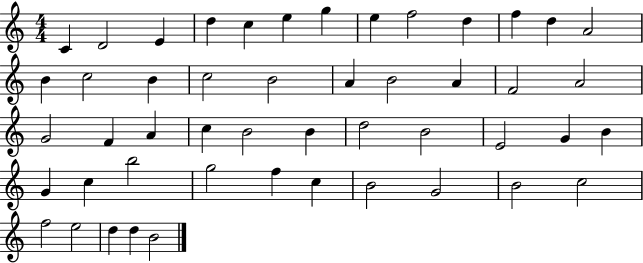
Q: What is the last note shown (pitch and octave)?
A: B4